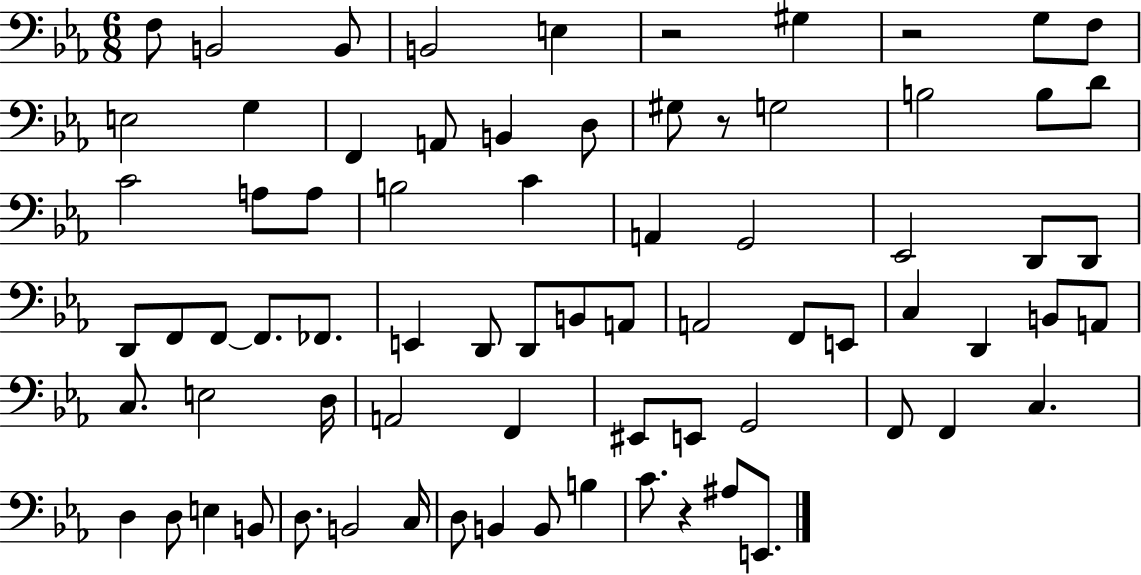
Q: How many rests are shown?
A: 4